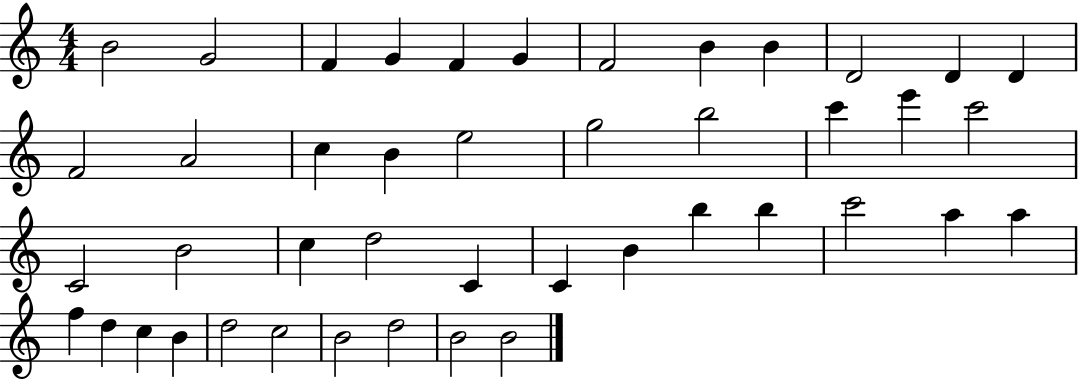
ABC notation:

X:1
T:
M:4/4
L:1/8
K:C
B4 G4 | F2 G2 F2 G2 | F4 B2 B2 | D4 D2 D2 |
F4 A4 | c2 B2 e4 | g4 b4 | c'2 e'2 c'4 |
C4 B4 | c2 d4 C2 | C2 B2 b2 b2 | c'4 a2 a2 |
f2 d2 c2 B2 | d4 c4 | B4 d4 | B4 B4 |]